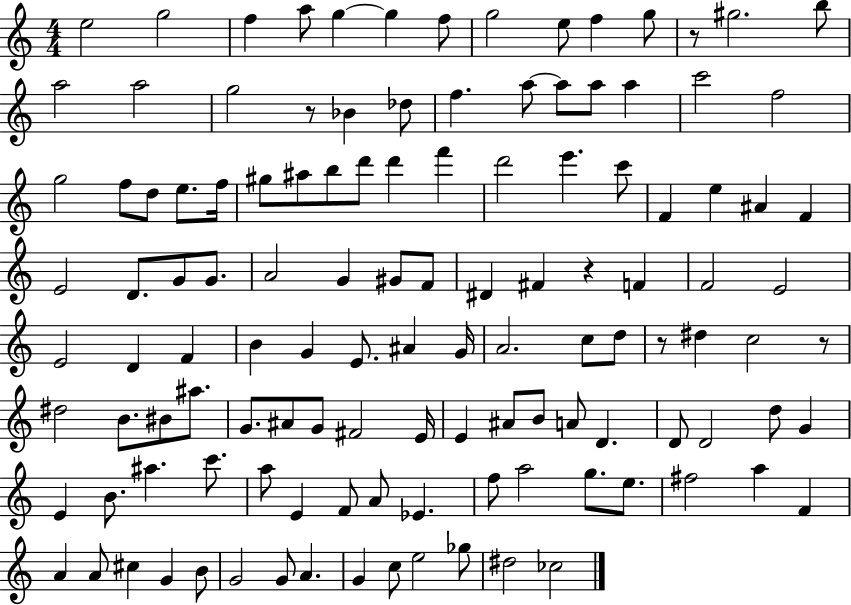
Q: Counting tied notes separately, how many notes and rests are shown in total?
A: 122